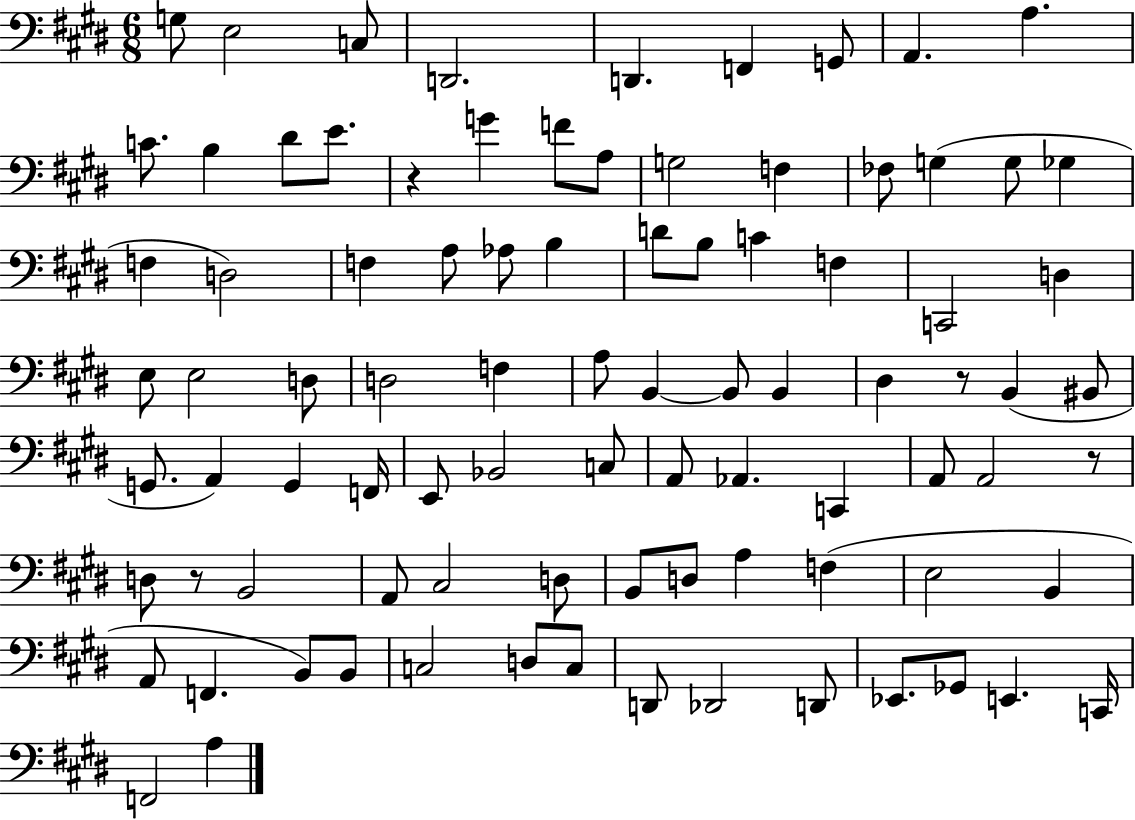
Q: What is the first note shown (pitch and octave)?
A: G3